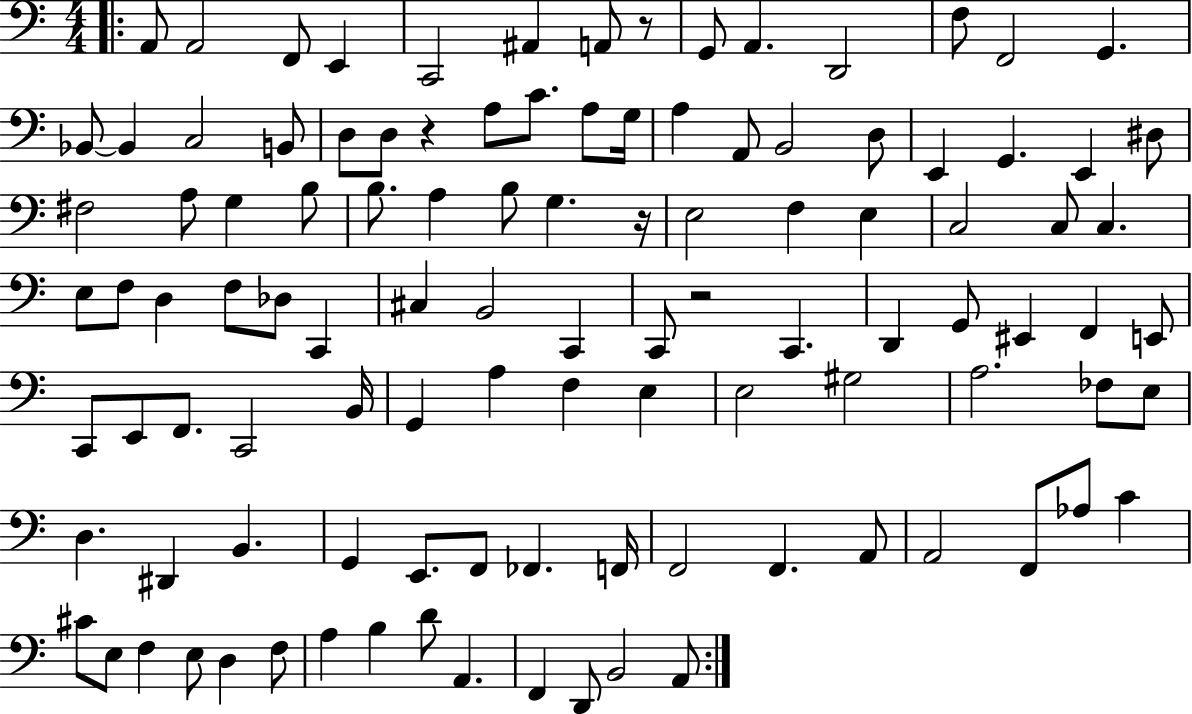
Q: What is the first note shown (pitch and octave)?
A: A2